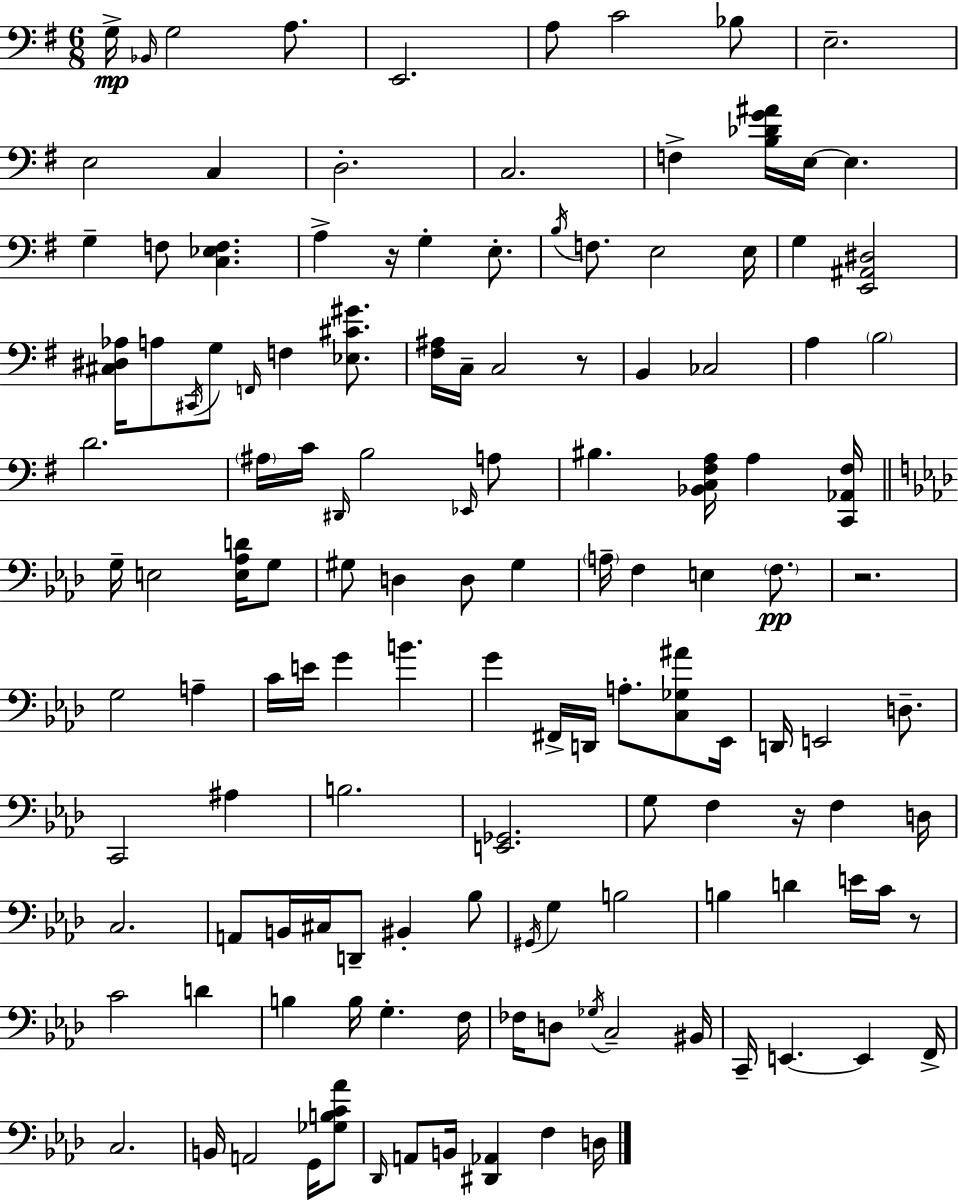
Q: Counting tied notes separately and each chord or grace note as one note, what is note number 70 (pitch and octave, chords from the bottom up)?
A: E4